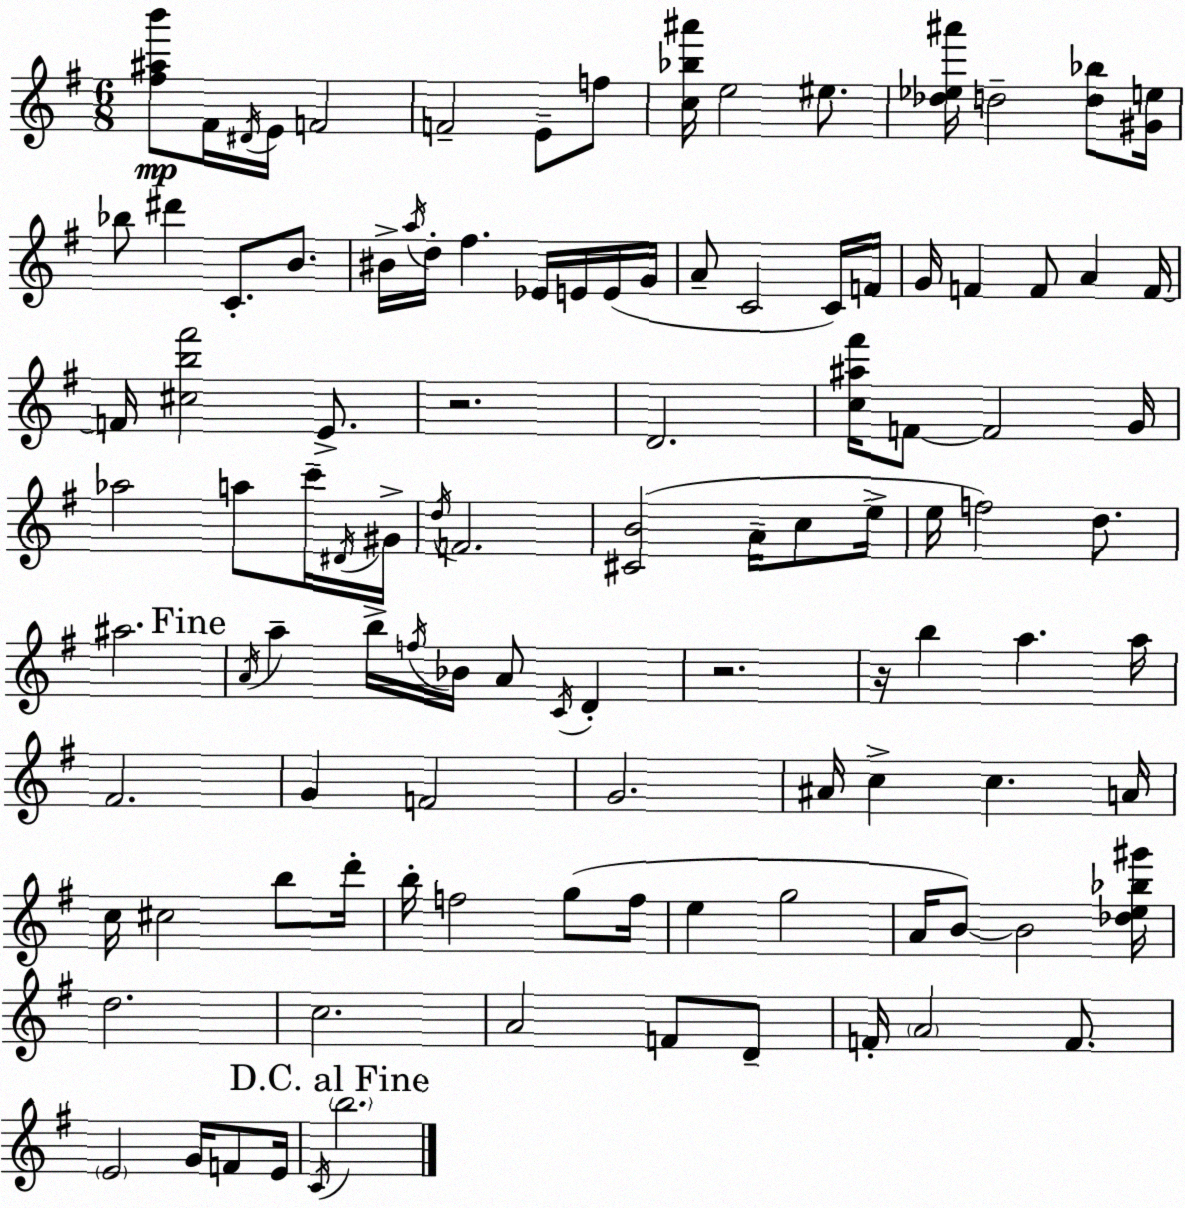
X:1
T:
M:6/8
L:1/8
K:Em
!mp![f^ab'] F/2 {/^D/2} E/2 =F4 | !tenuto!=F4 !tenuto!E =f | [c_b^a']/2 e4 ^e3/2 | [_d_e^a']/2 !tenuto!=d4 [=d_b] [^G=e]/2 |
_b ^d'2 .C3/2 =B3/2 | !accent!^B/2 {/a/2} .d/2 f3 _E/2 =E/2 (=E/2 G/2 | !tenuto!A C4 C/2) =F/2 | G/2 =F2 =F A2 =F/2- |
=F/2 [^cb^f']4 !accent!E3/2 | z6 | D6 | [c^af']/2 =F- =F4 G/2 |
_a4 =a !tenuto!c'/2 {/^D/2} !accent!^G/2 | {/d/2} =F6 | ([^CB]4 !tenuto!A/2 =c !accent!e/2 | e/2 =f4) d3/2 |
^a6 "^Fine"| {/A/2} !tenuto!a2 !accent!b/2 {/=f/2} _B/2 A {/C/2} .D2 | z6 | z/2 b2 a3 a/2 |
F6 | G2 =F4 | G6 | ^A/2 !accent!c2 c3 =A/2 |
c/2 ^c4 b .d'/2 | .b/2 =f4 (g =f/2 | e2 g4 | A/2 B-) B4 [_de_b^g']/2 |
d6 | c6 | A4 =F !tenuto!D | .=F/2 A4 =F3/2 |
E4 G/2 =F E/2 | {/C/2} b6 "^D.C. al Fine"|]